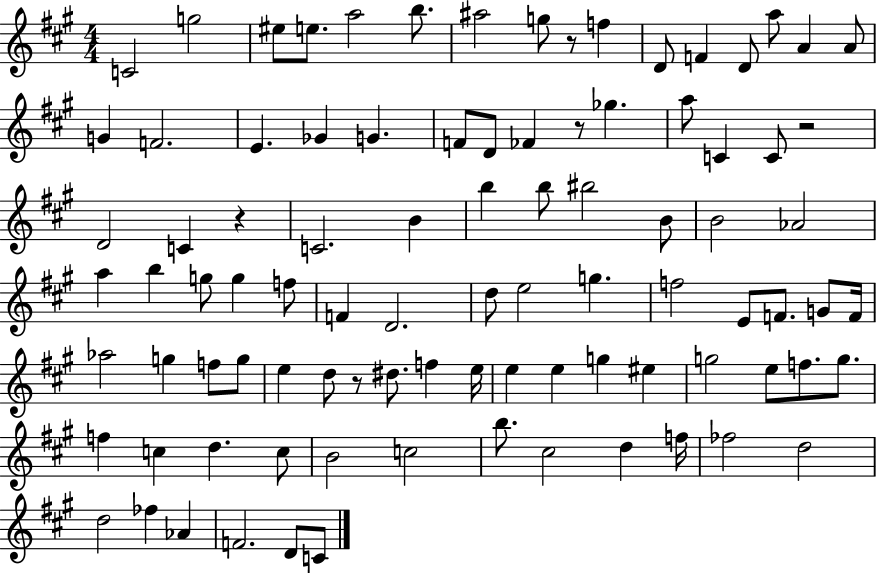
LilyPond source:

{
  \clef treble
  \numericTimeSignature
  \time 4/4
  \key a \major
  c'2 g''2 | eis''8 e''8. a''2 b''8. | ais''2 g''8 r8 f''4 | d'8 f'4 d'8 a''8 a'4 a'8 | \break g'4 f'2. | e'4. ges'4 g'4. | f'8 d'8 fes'4 r8 ges''4. | a''8 c'4 c'8 r2 | \break d'2 c'4 r4 | c'2. b'4 | b''4 b''8 bis''2 b'8 | b'2 aes'2 | \break a''4 b''4 g''8 g''4 f''8 | f'4 d'2. | d''8 e''2 g''4. | f''2 e'8 f'8. g'8 f'16 | \break aes''2 g''4 f''8 g''8 | e''4 d''8 r8 dis''8. f''4 e''16 | e''4 e''4 g''4 eis''4 | g''2 e''8 f''8. g''8. | \break f''4 c''4 d''4. c''8 | b'2 c''2 | b''8. cis''2 d''4 f''16 | fes''2 d''2 | \break d''2 fes''4 aes'4 | f'2. d'8 c'8 | \bar "|."
}